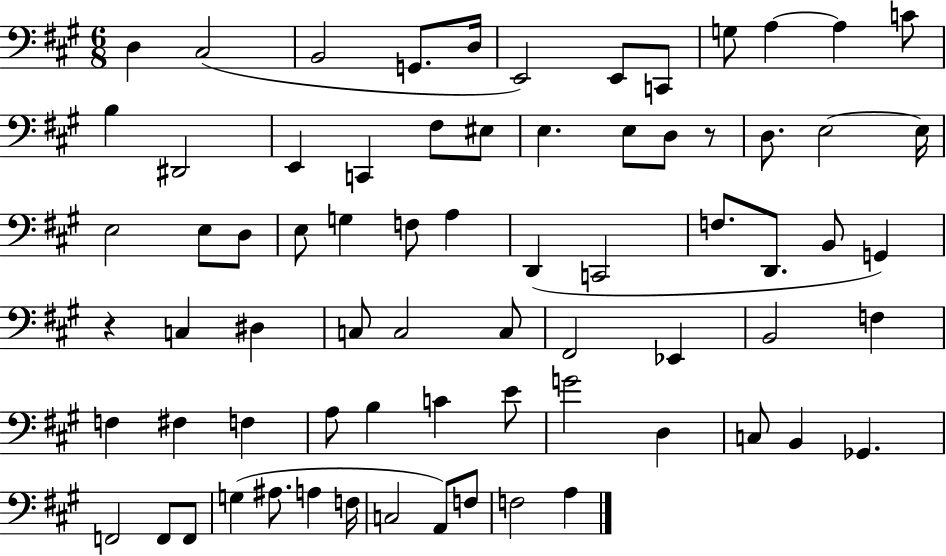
X:1
T:
M:6/8
L:1/8
K:A clef=bass
D,2 (C,4 | B,,4 =G,,3/2 D,/2 | E,,4) E,, =C,, | =G, A,2- A,2 =C |
B,2 ^D,,4 | E,,2 =C,,2 F, ^E, | E,3 E, D, z | D,3/2 E,4- E,/2 |
E,4 E, D, | E, =G,2 =F, A,2 | (D,,2 =C,,4 | =F,3/2 D,,3/2 B,, =G,,2) |
z2 =C,2 ^D,2 | =C, =C,4 =C, | F,,4 _E,,2 | B,,4 =F,2 |
=F,2 ^F,2 =F,2 | A, B,2 =C2 E | =G4 D,2 | =C, B,,2 _G,,3 |
=F,,4 =F,, =F,, | (=G,2 ^A,3/2 =A,2 =F,/2 | =C,4 A,,) =F, | =F,4 A,2 |]